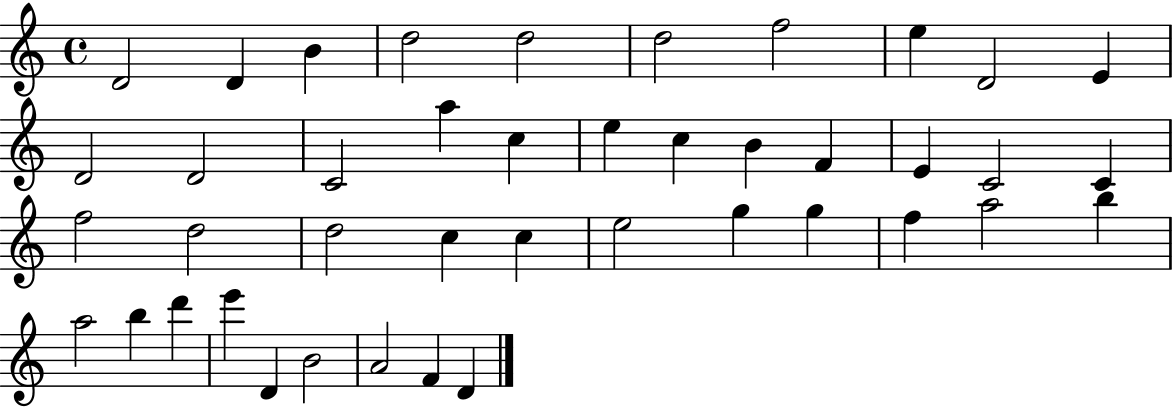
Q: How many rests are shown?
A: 0